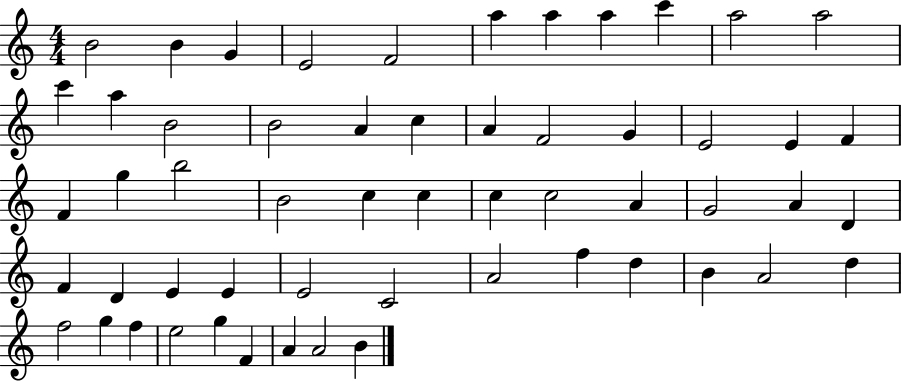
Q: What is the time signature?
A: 4/4